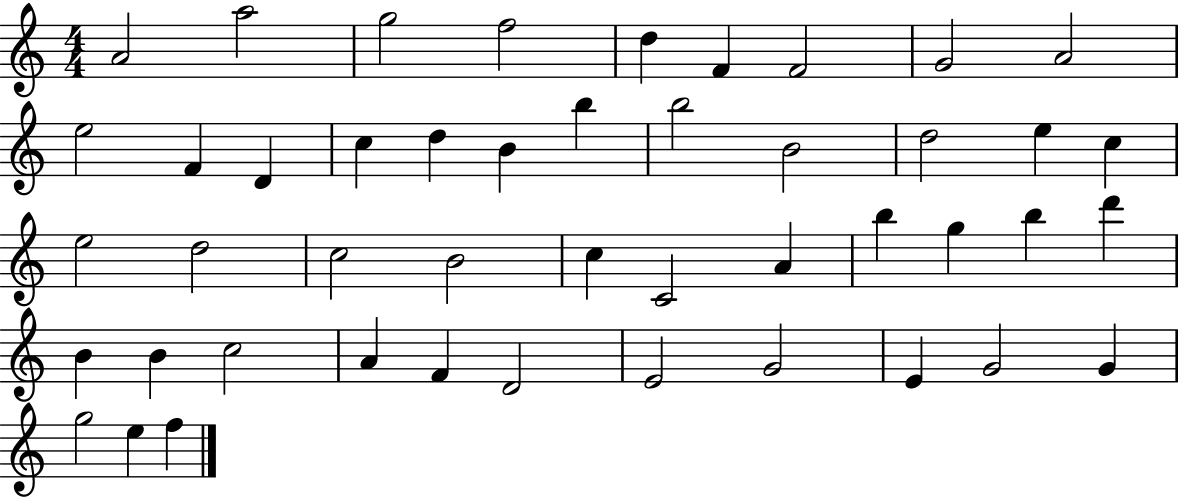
X:1
T:
M:4/4
L:1/8
K:C
A4 a4 | g4 f4 | d2 F2 F4 | G4 A4 |
e4 F2 D2 | c2 d2 B2 b2 | b4 B4 | d4 e2 c2 |
e4 d4 | c4 B4 | c2 C4 A2 | b2 g2 b2 d'2 |
B2 B2 c4 | A2 F2 D4 | E4 G4 | E2 G4 G2 |
g4 e2 f2 |]